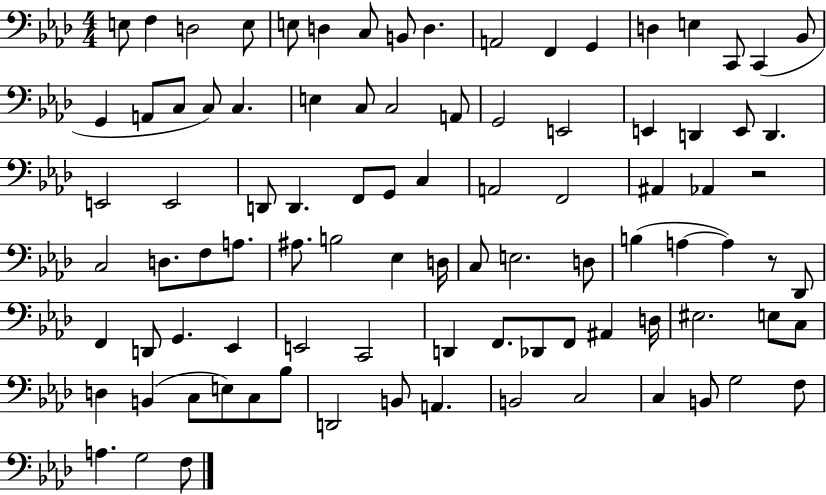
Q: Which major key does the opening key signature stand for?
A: Ab major